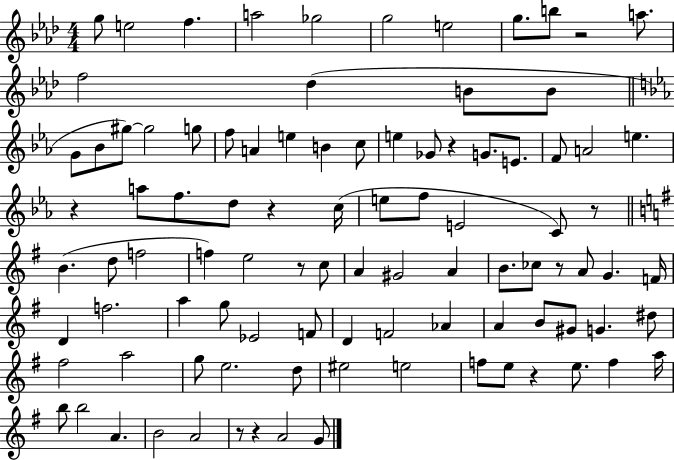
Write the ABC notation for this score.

X:1
T:
M:4/4
L:1/8
K:Ab
g =e4 f3 | =a4 _g4 | g4 =e4 | g3/2 =b z4 =a3/2 |
f4 (d2 =B =B ||
K:Cm
G B ^g-) ^g4 =g | f =A2 =e2 =B2 c | =e2 _G z2 =G3/2 =E3/2 | F =A4 =e3 |
z2 =a f3/2 d z2 (c/2 | =e f =E4 C) z ||
K:G
(B3 d =f4 | =f2) e4 z c | A2 ^G4 A2 | B3/2 _c z A G3 =F/2 |
D2 =f6 | a2 g _E4 =F | D2 =F4 _A2 | A2 B ^G =G3 ^d |
f4 a4 | g e6 d | ^e4 =e4 | =f e z2 e3/2 =f2 a/2 |
b b4 A3 | B4 A4 | z z2 A4 G |]